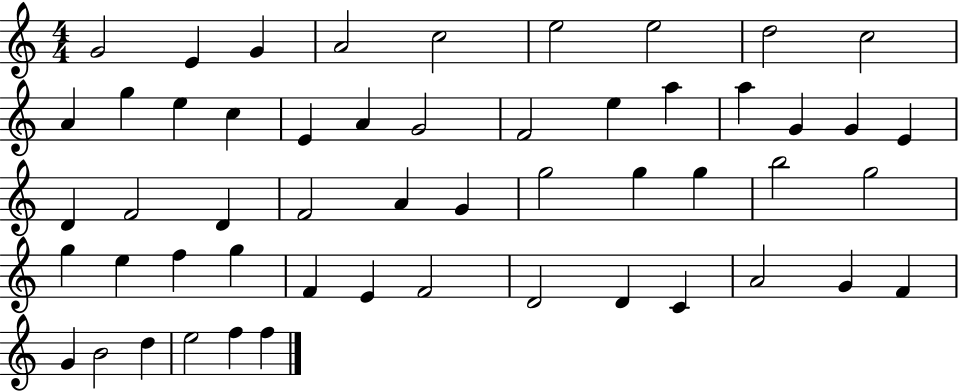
X:1
T:
M:4/4
L:1/8
K:C
G4 E2 G2 | A4 c4 | e4 e4 | d4 c4 |
A2 g2 e2 c2 | E2 A2 G4 | F4 e2 a2 | a2 G2 G2 E2 |
D2 F4 D2 | F4 A2 G2 | g4 g2 g2 | b4 g4 |
g2 e2 f2 g2 | F2 E2 F4 | D4 D2 C2 | A4 G2 F2 |
G2 B4 d2 | e4 f2 f2 |]